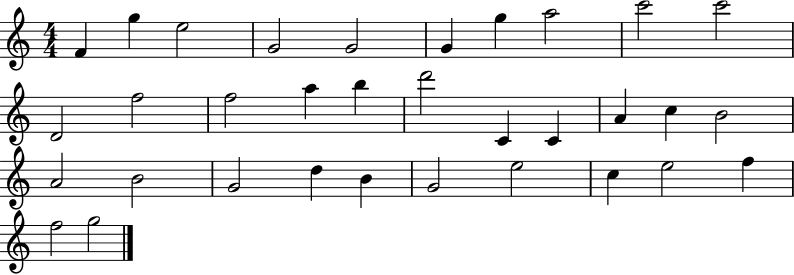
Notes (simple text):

F4/q G5/q E5/h G4/h G4/h G4/q G5/q A5/h C6/h C6/h D4/h F5/h F5/h A5/q B5/q D6/h C4/q C4/q A4/q C5/q B4/h A4/h B4/h G4/h D5/q B4/q G4/h E5/h C5/q E5/h F5/q F5/h G5/h